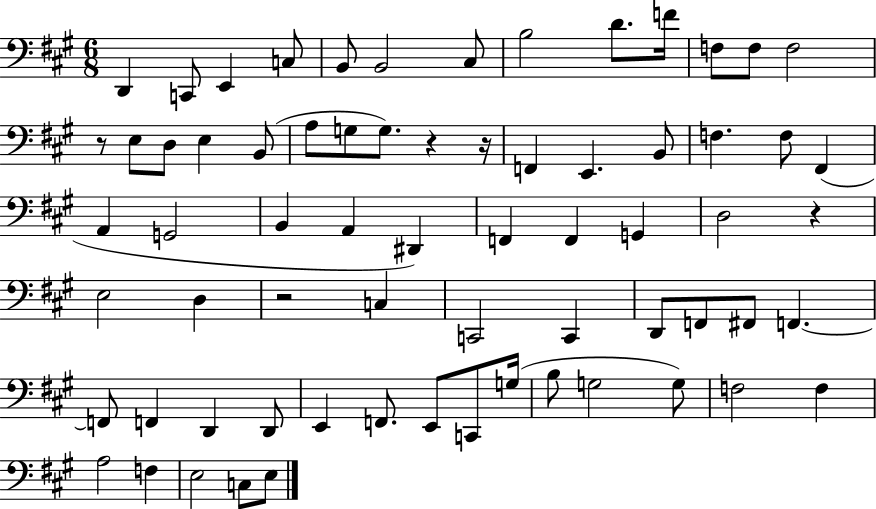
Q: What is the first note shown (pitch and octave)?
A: D2